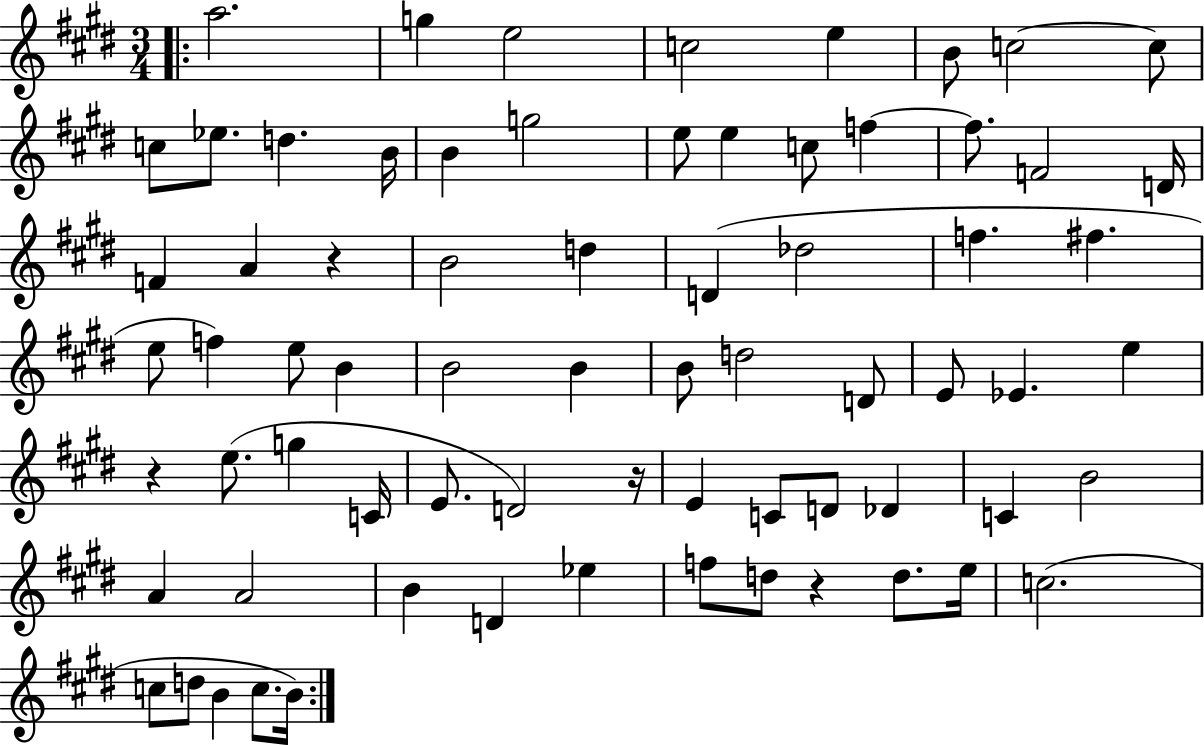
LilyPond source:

{
  \clef treble
  \numericTimeSignature
  \time 3/4
  \key e \major
  \repeat volta 2 { \bar ".|:" a''2. | g''4 e''2 | c''2 e''4 | b'8 c''2~ c''8 | \break c''8 ees''8. d''4. b'16 | b'4 g''2 | e''8 e''4 c''8 f''4~ | f''8. f'2 d'16 | \break f'4 a'4 r4 | b'2 d''4 | d'4( des''2 | f''4. fis''4. | \break e''8 f''4) e''8 b'4 | b'2 b'4 | b'8 d''2 d'8 | e'8 ees'4. e''4 | \break r4 e''8.( g''4 c'16 | e'8. d'2) r16 | e'4 c'8 d'8 des'4 | c'4 b'2 | \break a'4 a'2 | b'4 d'4 ees''4 | f''8 d''8 r4 d''8. e''16 | c''2.( | \break c''8 d''8 b'4 c''8. b'16) | }
}